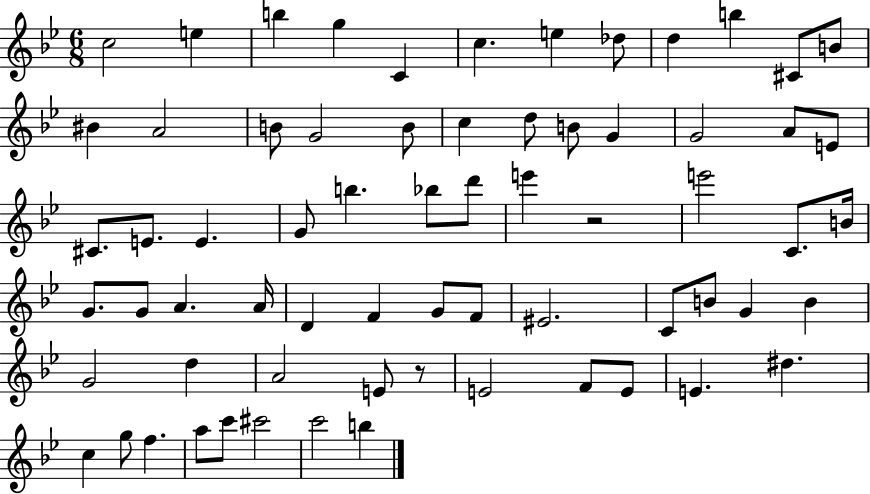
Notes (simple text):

C5/h E5/q B5/q G5/q C4/q C5/q. E5/q Db5/e D5/q B5/q C#4/e B4/e B#4/q A4/h B4/e G4/h B4/e C5/q D5/e B4/e G4/q G4/h A4/e E4/e C#4/e. E4/e. E4/q. G4/e B5/q. Bb5/e D6/e E6/q R/h E6/h C4/e. B4/s G4/e. G4/e A4/q. A4/s D4/q F4/q G4/e F4/e E#4/h. C4/e B4/e G4/q B4/q G4/h D5/q A4/h E4/e R/e E4/h F4/e E4/e E4/q. D#5/q. C5/q G5/e F5/q. A5/e C6/e C#6/h C6/h B5/q